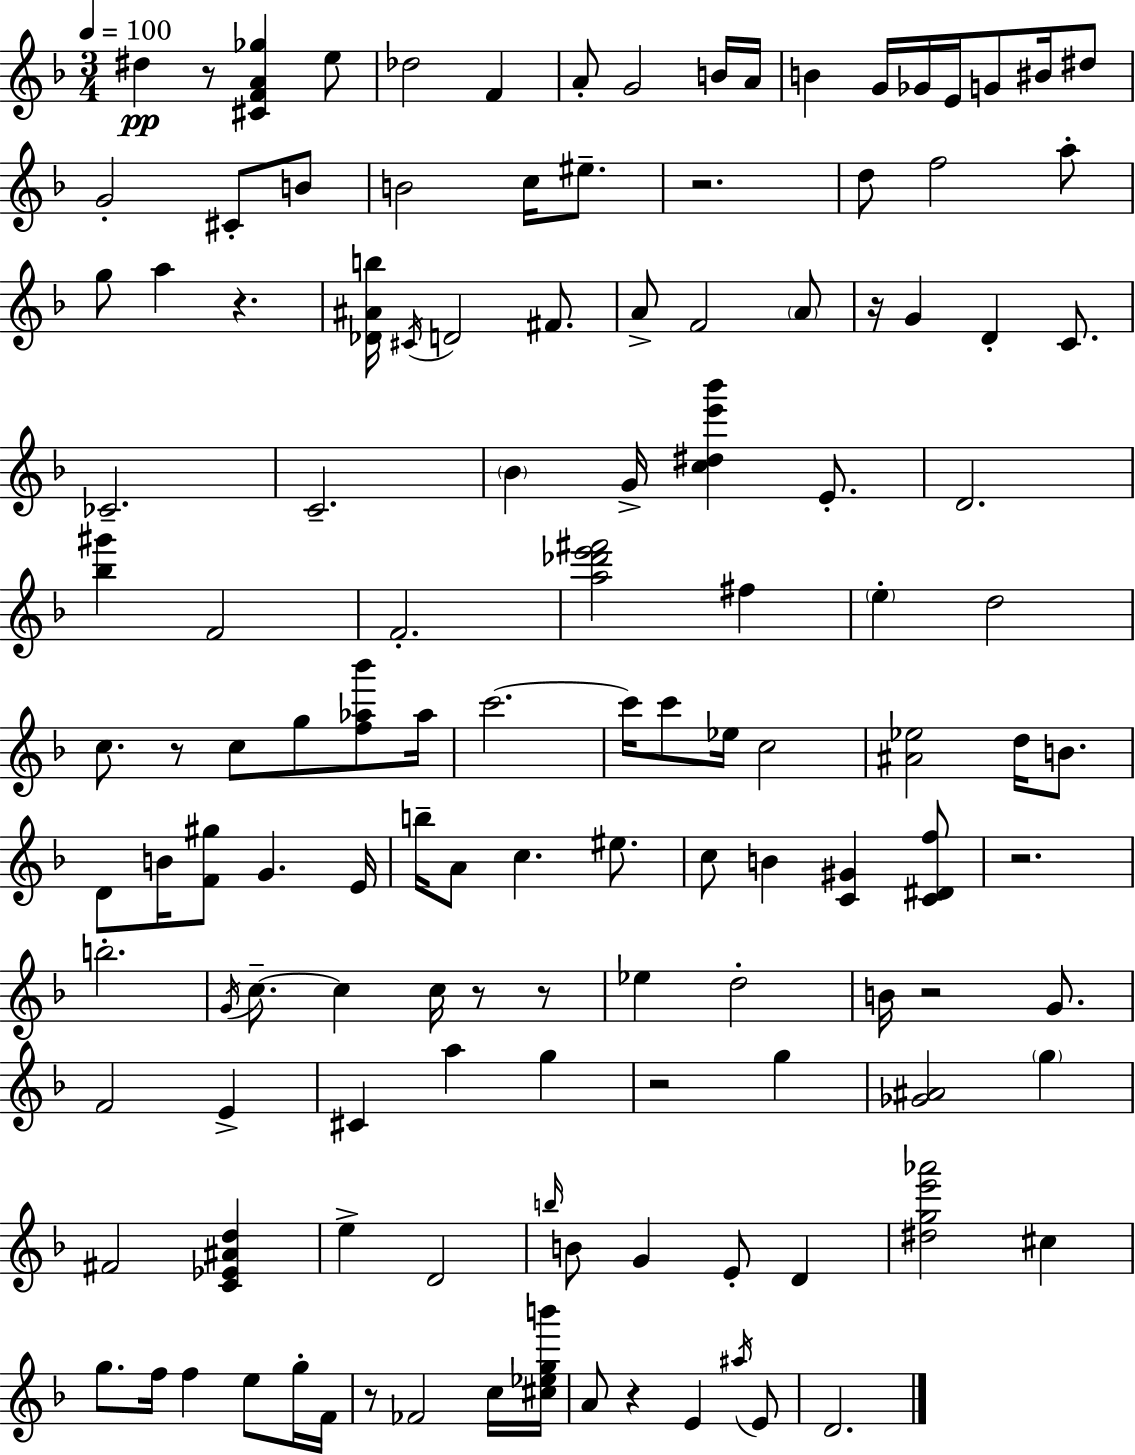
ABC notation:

X:1
T:
M:3/4
L:1/8
Q:1/4=100
K:F
!pp!^d2 z [^CFA_g]2 e | _d4 F2 | .A G4 =B/2 A/2 | =B2 G/2 _G/2 E/2 =G ^B/2 ^d |
.G4 .^C =B | =B4 c/2 !tenuto!^e3/2 | z6 | d f4 .a |
g a2 z3 | [_D^A=b]/2 {/^C/2} =D4 ^F3/2 | !accent!A F4 A | z/2 G2 .D2 C3/2 |
!tenuto!_C6 | !tenuto!C6 | B2 !accent!G/2 [c^de'b']2 .E3/2 | D6 |
[b^g']2 F4 | .F6 | [a_d'e'^f']4 ^f2 | .e2 d4 |
c3/2 z c g [f_ab'] _a/2 | c'6- | c'/2 c' _e/2 c4 | [^A_e]4 d/2 =B3/2 |
D =B/2 [F^g] =G3 E/2 | !tenuto!=b/2 A c3 ^e3/2 | c =B2 [C^G]2 [C^Df] | z6 |
.=b6 | {/G/2} !tenuto!c3/2- c2 c/2 z z | _e2 .d4 | =B/2 z4 G3/2 |
F4 !accent!E2 | ^C2 a2 g2 | z4 g2 | [_G^A]4 =g2 |
^F4 [C_E^Ad]2 | !accent!e2 D4 | {=b/2} =B G2 .E D2 | [^dge'_a']4 ^c2 |
g3/2 f/2 f2 e .g/2 F/2 | z _F4 c/2 [^c_eg=b']/2 | A z2 E2 {/^a/2} E | D6 |]